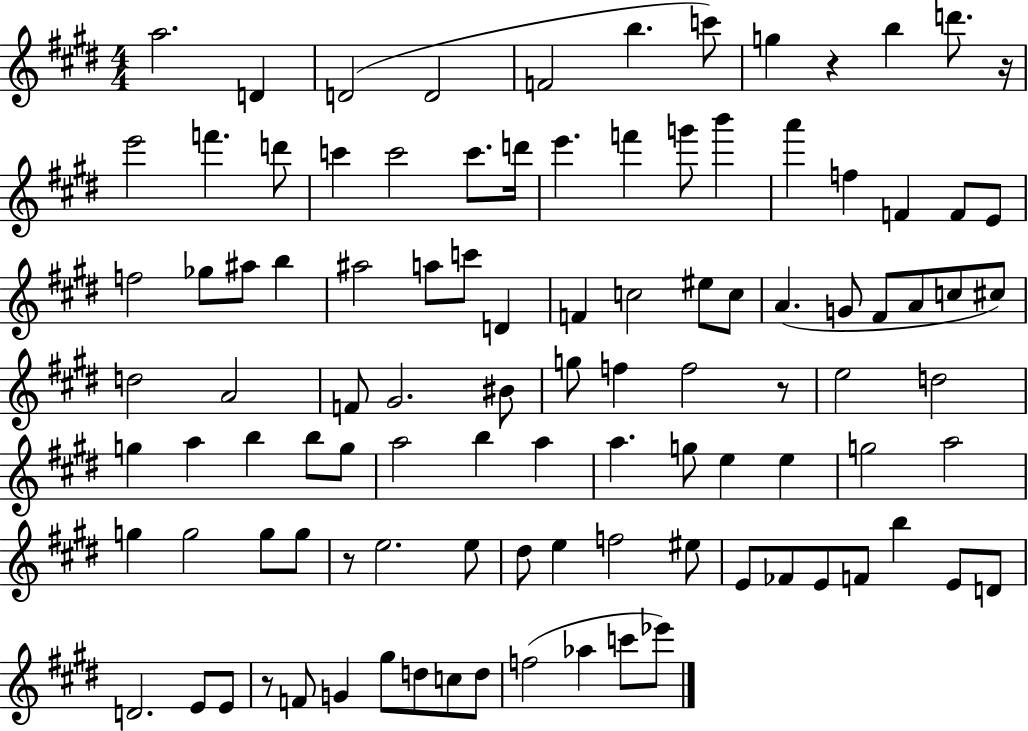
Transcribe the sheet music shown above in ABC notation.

X:1
T:
M:4/4
L:1/8
K:E
a6 =D2 | (=D4 =D4 | =F4 b3 =c') | =g2 z2 b2 =d'3/2 z/2 |
e'4 =f'3 =d' | =c'2 =c'4 =c'3/2 =d'/2 | e'3 =f'2 =g' b'2 | a'2 =f2 =F2 =F E |
=f4 _g ^a b2 | ^a4 =a =c' =D2 | =F2 =c4 ^e =c | (A3 =G F A =c ^c) |
=d4 A4 | =F G6 ^B | =g =f2 =f4 z | e4 =d4 |
=g2 a2 b2 b =g | a4 b2 a2 | a3 =g e2 e2 | =g4 a4 |
=g2 =g4 =g =g | z e6 e | d e2 =f4 ^e | E _F E =F b2 E =D |
=D6 E E | z =F =G2 ^g =d =c =d | (=f4 _a2 =c' _e') |]